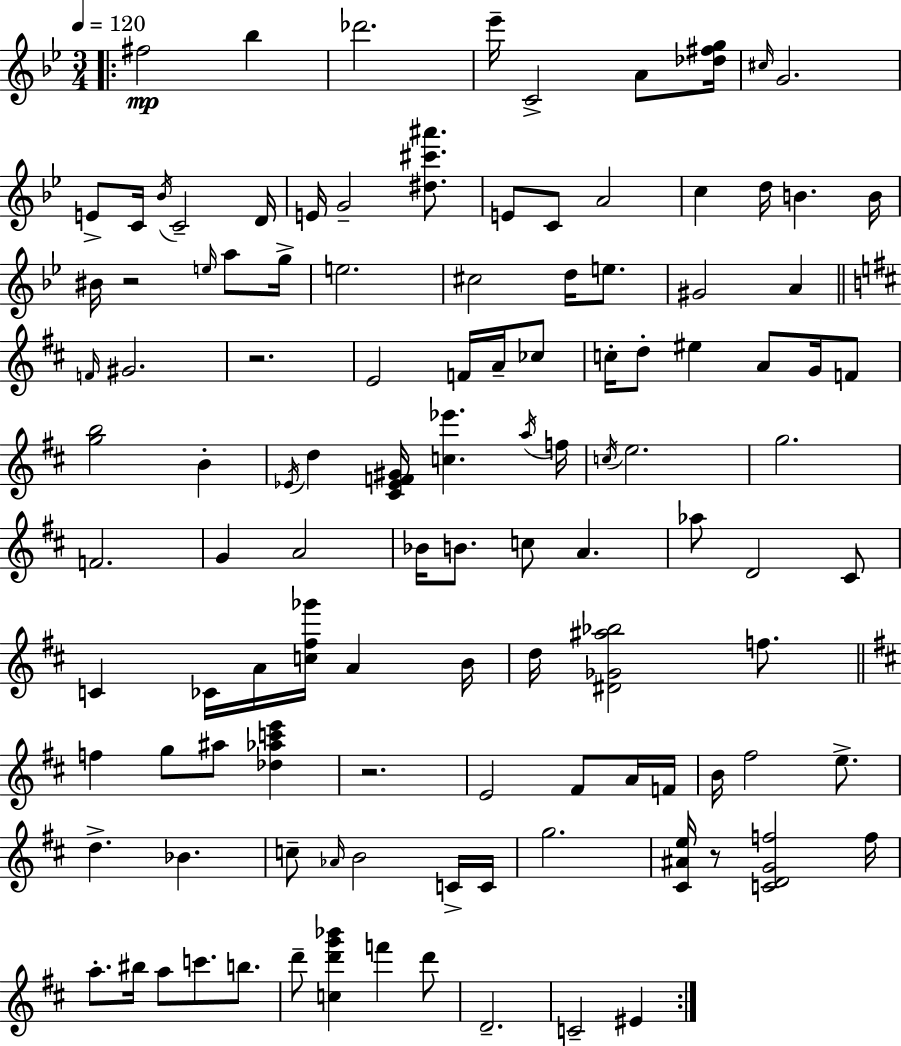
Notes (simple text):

F#5/h Bb5/q Db6/h. Eb6/s C4/h A4/e [Db5,F#5,G5]/s {C#5/s} G4/h. E4/e C4/s {Bb4/s} C4/h D4/s E4/s G4/h [D#5,C#6,A#6]/e. E4/e C4/e A4/h C5/q D5/s B4/q. B4/s B#4/s R/h {E5/s} A5/e G5/s E5/h. C#5/h D5/s E5/e. G#4/h A4/q {F4/s} G#4/h. R/h. E4/h F4/s A4/s Cb5/e C5/s D5/e E#5/q A4/e G4/s F4/e [G5,B5]/h B4/q {Eb4/s} D5/q [C#4,Eb4,F4,G#4]/s [C5,Eb6]/q. {A5/s} F5/s {C5/s} E5/h. G5/h. F4/h. G4/q A4/h Bb4/s B4/e. C5/e A4/q. Ab5/e D4/h C#4/e C4/q Cb4/s A4/s [C5,F#5,Gb6]/s A4/q B4/s D5/s [D#4,Gb4,A#5,Bb5]/h F5/e. F5/q G5/e A#5/e [Db5,Ab5,C6,E6]/q R/h. E4/h F#4/e A4/s F4/s B4/s F#5/h E5/e. D5/q. Bb4/q. C5/e {Ab4/s} B4/h C4/s C4/s G5/h. [C#4,A#4,E5]/s R/e [C4,D4,G4,F5]/h F5/s A5/e. B#5/s A5/e C6/e. B5/e. D6/e [C5,D6,G6,Bb6]/q F6/q D6/e D4/h. C4/h E#4/q